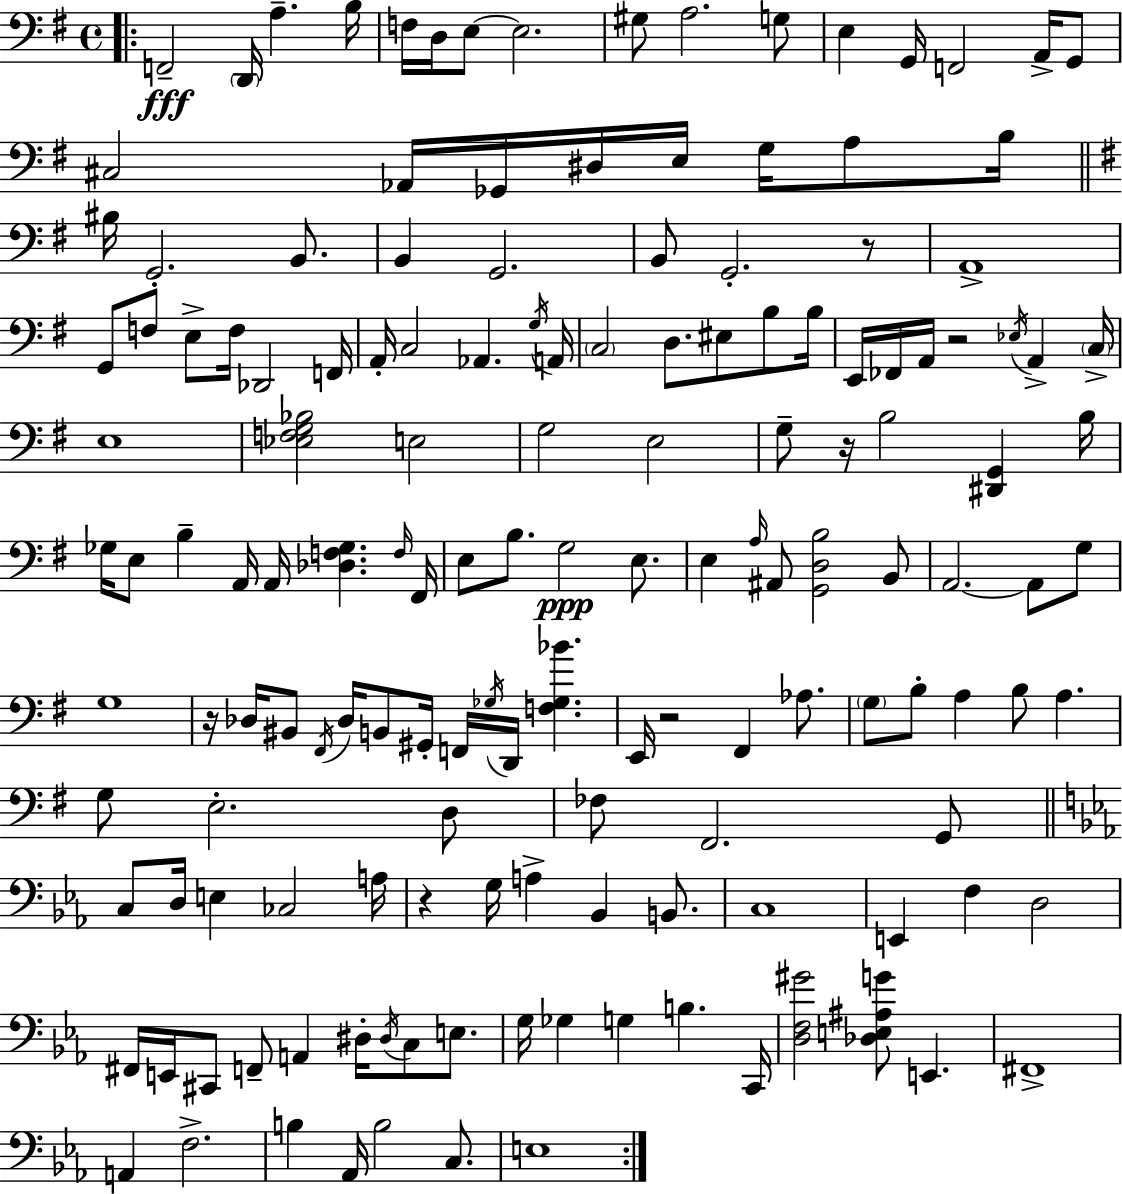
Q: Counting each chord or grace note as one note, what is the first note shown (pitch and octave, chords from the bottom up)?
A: F2